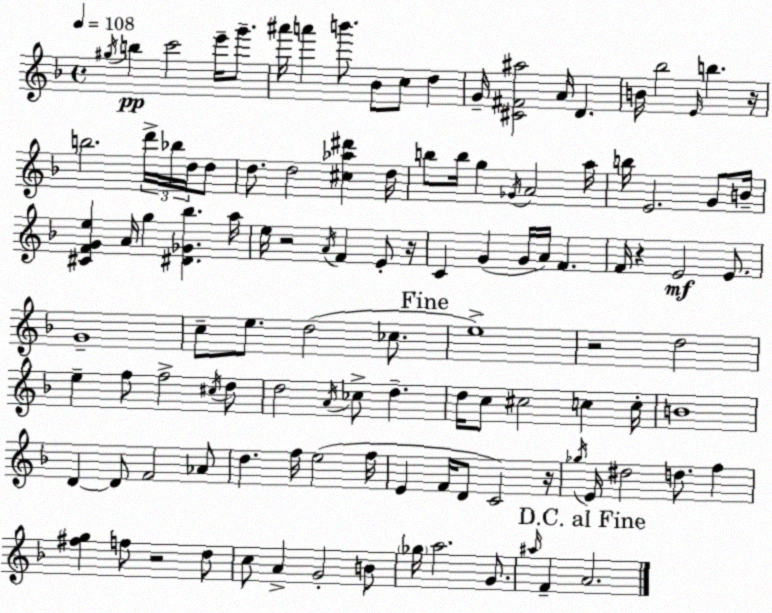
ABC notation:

X:1
T:
M:C
L:1/8
Q:1/4=108
K:Dm
{/^g/2} !pp!=b2 c'4 !tenuto!e'/2 !tenuto!=g'3/2 | ^a'/2 =a'2 =b'3/2 _B c d2 | !tenuto!G/2 [^C^F^a]4 =A/2 D3 | =B/2 _b4 {E/2} =b3 z/2 |
=b6 (3!accent!d'/2 _b/2 d/2 d | d3/2 d4 [^c_a^d']2 =d/2 | =b =b/2 g2 {/_G/2} A4 a/2 | =b/2 E6 G !tenuto!=B/2 |
[^CFGe]2 A/2 g2 [^D_Gb]3 a/2 | e/2 z4 {/A/2} F2 .E z/2 | C2 (G2 G/2 A/2) F3 | F/2 z2 !mf!E4 E3/2 |
!tenuto!G8 | !tenuto!c e3/2 (d4 _c3/2 "^Fine"| !accent!e8) | z4 d4 |
!tenuto!e2 f !accent!f4 {/^c/2} d | d4 {/A/2} !accent!_c !tenuto!d3 | d/2 c ^c4 =c2 .=c/2 | =B8 |
D2- D F4 _A | d3 f/2 (e4 f/2 | E2 F/2 D C4) z/2 | {/_g/2} E/2 ^d4 =d3/2 f2 |
[^fg]2 =f z4 d | c !accent!A2 .G4 =B | _g/2 a6 =G3/2 | {^a/2} !tenuto!F2 =A6 "^D.C. al Fine"|]